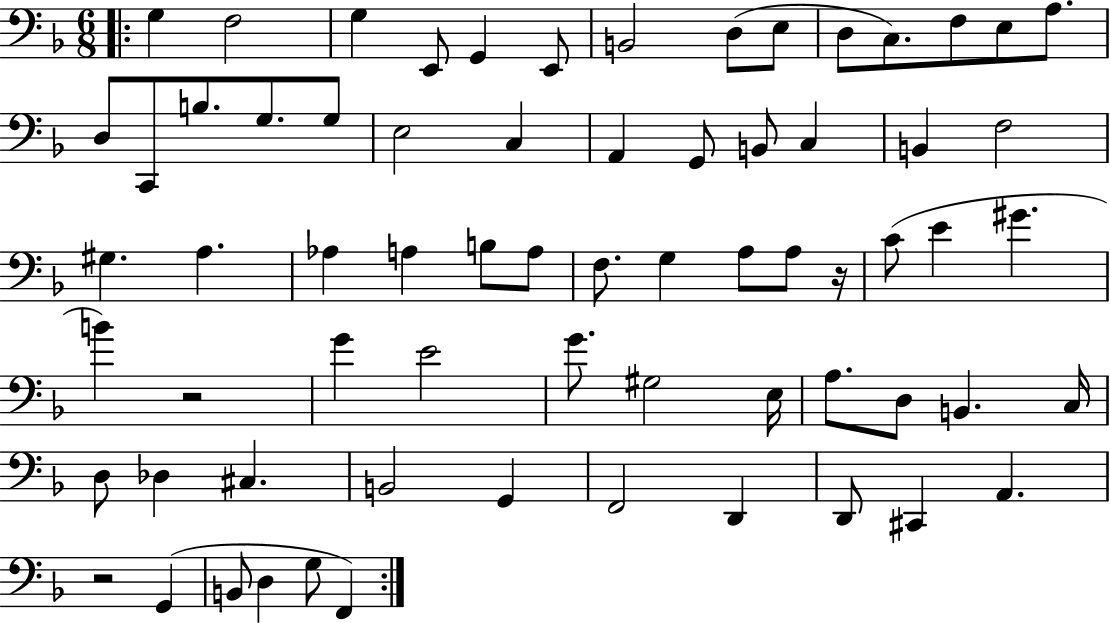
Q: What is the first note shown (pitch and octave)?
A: G3